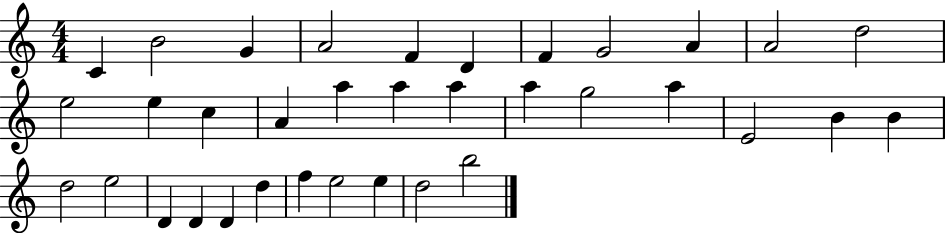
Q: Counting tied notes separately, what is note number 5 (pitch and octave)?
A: F4